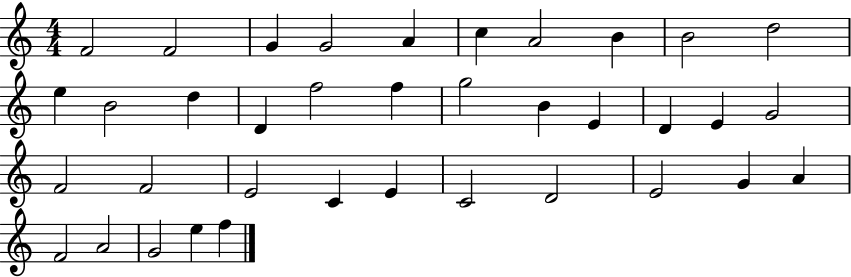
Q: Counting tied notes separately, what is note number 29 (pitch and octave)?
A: D4